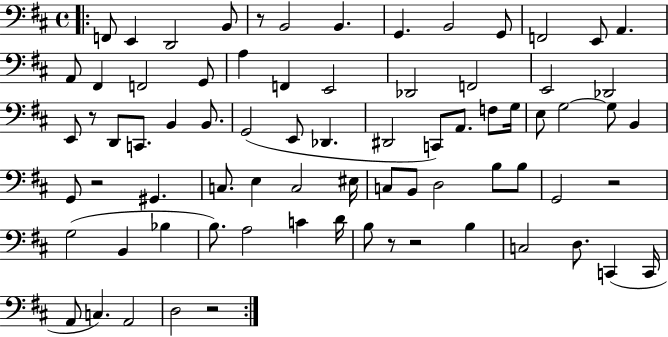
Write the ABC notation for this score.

X:1
T:
M:C
L:1/8
K:D clef=bass
|: =F,, E,,2 D,,4 B,, | z B,,4 B,,3 | G,,3 B,,4 G,, | =F,,4 E,, A,,3 |
A,, F,,2 =F,,4 G,, | A,2 =F,,2 E,,4 | _D,,4 =F,,4 | E,,4 _D,,4 |
E,, z D,, =C,,3/2 B,,2 B,,3/2 | (G,,4 E,, _D,,3 | ^D,,4 =C,,) A,,3/2 =F, G,/2 | E, G,4- G, B,,2 |
G,, z4 ^G,,3 | =C,3/2 E,2 =C,4 ^E,/2 | =C, B,, D,4 B, B, | G,,4 z4 |
(G,4 B,,2 _B,2 | B,3/2) A,4 =C2 D/2 | B, z z4 B,2 | =C,4 D,3/2 (=C,,2 =C,,/2 |
A,, =C,3) A,,4 | D,4 z4 :|